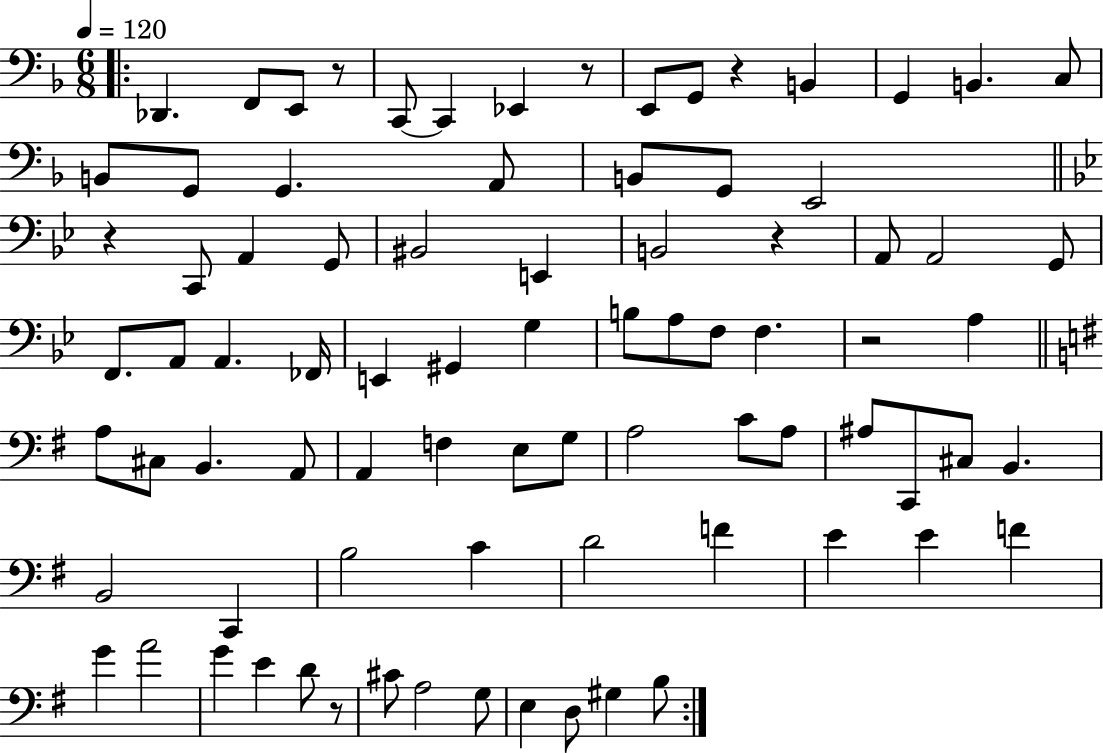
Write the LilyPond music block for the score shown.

{
  \clef bass
  \numericTimeSignature
  \time 6/8
  \key f \major
  \tempo 4 = 120
  \repeat volta 2 { \bar ".|:" des,4. f,8 e,8 r8 | c,8~ c,4 ees,4 r8 | e,8 g,8 r4 b,4 | g,4 b,4. c8 | \break b,8 g,8 g,4. a,8 | b,8 g,8 e,2 | \bar "||" \break \key g \minor r4 c,8 a,4 g,8 | bis,2 e,4 | b,2 r4 | a,8 a,2 g,8 | \break f,8. a,8 a,4. fes,16 | e,4 gis,4 g4 | b8 a8 f8 f4. | r2 a4 | \break \bar "||" \break \key g \major a8 cis8 b,4. a,8 | a,4 f4 e8 g8 | a2 c'8 a8 | ais8 c,8 cis8 b,4. | \break b,2 c,4 | b2 c'4 | d'2 f'4 | e'4 e'4 f'4 | \break g'4 a'2 | g'4 e'4 d'8 r8 | cis'8 a2 g8 | e4 d8 gis4 b8 | \break }
}